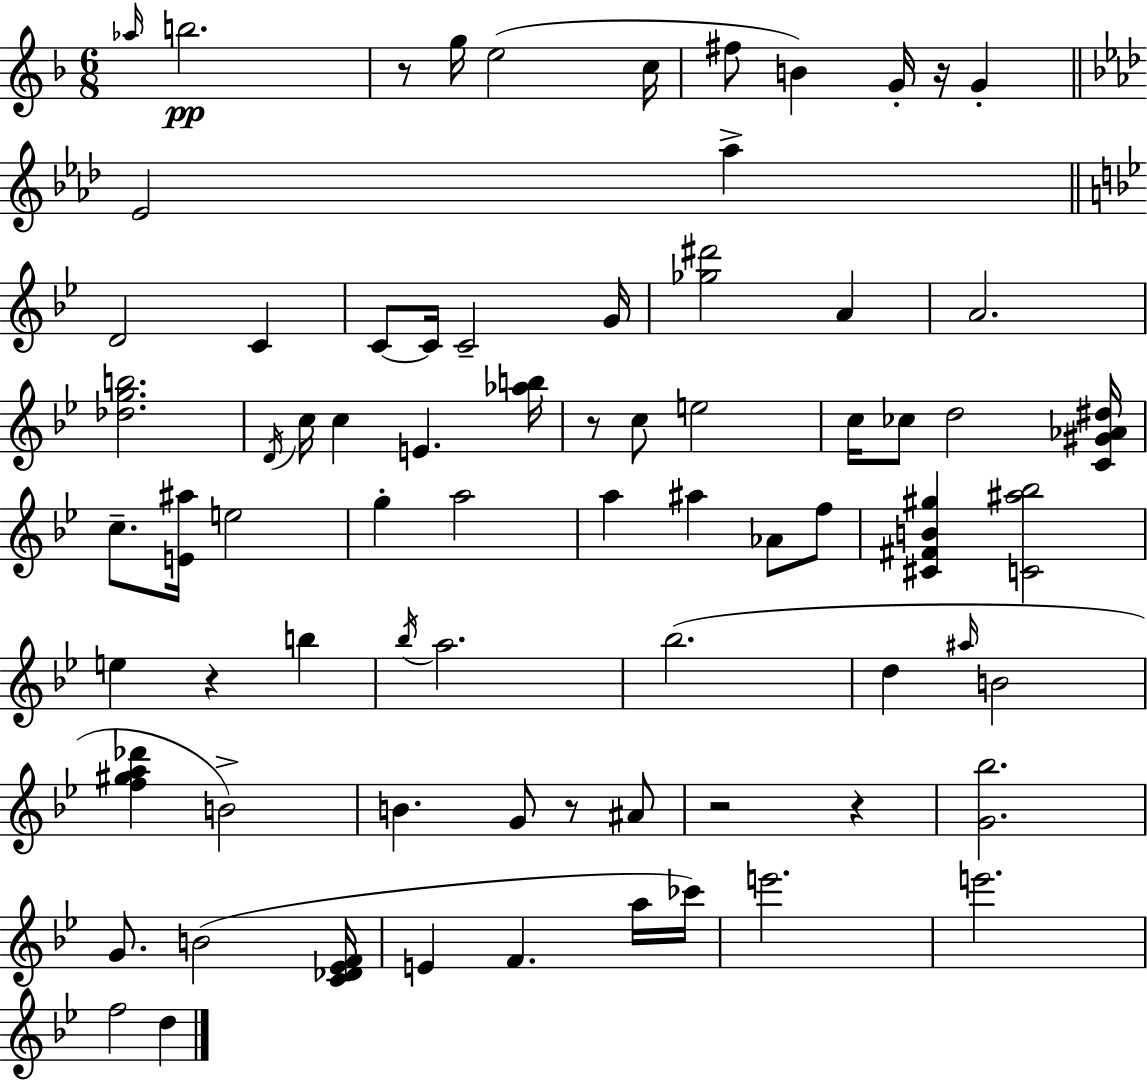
{Ab5/s} B5/h. R/e G5/s E5/h C5/s F#5/e B4/q G4/s R/s G4/q Eb4/h Ab5/q D4/h C4/q C4/e C4/s C4/h G4/s [Gb5,D#6]/h A4/q A4/h. [Db5,G5,B5]/h. {D4/s} C5/s C5/q E4/q. [Ab5,B5]/s R/e C5/e E5/h C5/s Cb5/e D5/h [C4,G#4,Ab4,D#5]/s C5/e. [E4,A#5]/s E5/h G5/q A5/h A5/q A#5/q Ab4/e F5/e [C#4,F#4,B4,G#5]/q [C4,A#5,Bb5]/h E5/q R/q B5/q {Bb5/s} A5/h. Bb5/h. D5/q {A#5/s} B4/h [F5,G#5,A5,Db6]/q B4/h B4/q. G4/e R/e A#4/e R/h R/q [G4,Bb5]/h. G4/e. B4/h [C4,Db4,Eb4,F4]/s E4/q F4/q. A5/s Cb6/s E6/h. E6/h. F5/h D5/q